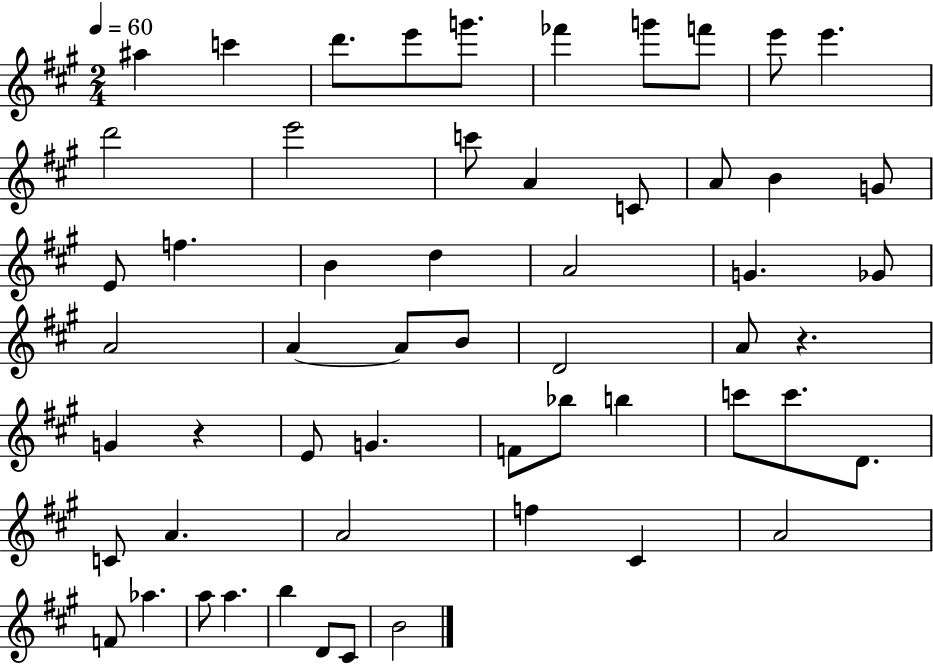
X:1
T:
M:2/4
L:1/8
Q:1/4=60
K:A
^a2 =c'2 | d'3/2 e' =g'3/2 | _f'2 =g' =f' | e' e'3 |
d'4 | e'4 | =c' A2 =C | A B2 =G |
E =f3 | B2 d2 | A4 | =G3 _G |
A4 | A2- A B | D4 | A z3 |
=G2 z2 | E =G3 | =F _b =b2 | =c' =c'3/2 D3/2 |
=C A3 | A4 | =f2 C2 | A4 |
=F _a3 | a a3 | b2 D C | B4 |]